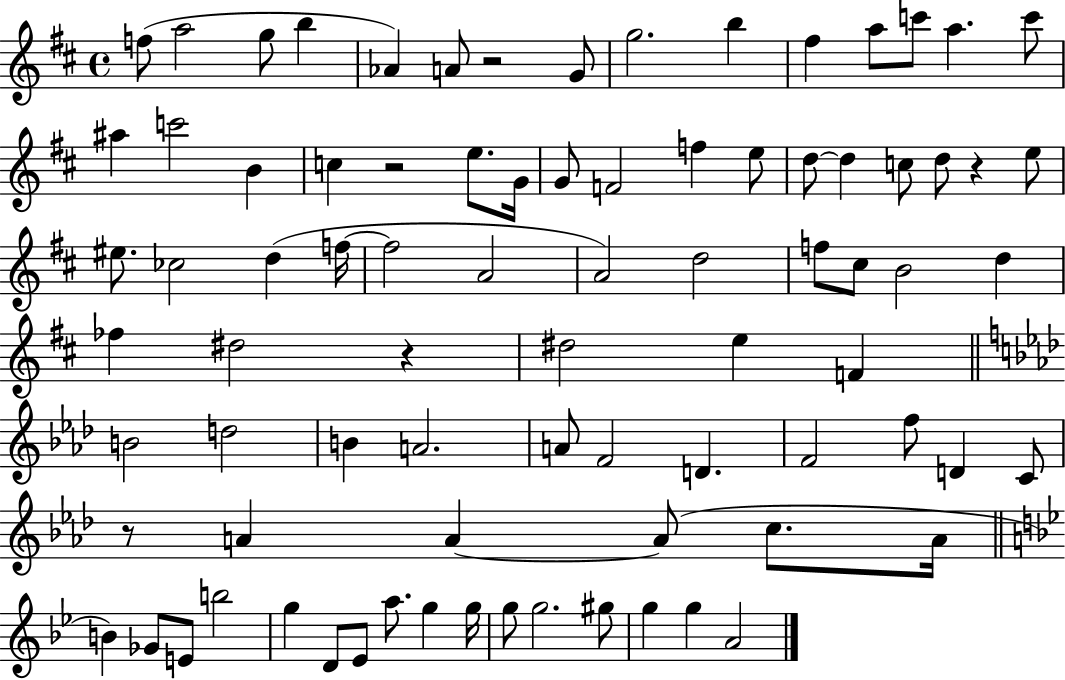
{
  \clef treble
  \time 4/4
  \defaultTimeSignature
  \key d \major
  f''8( a''2 g''8 b''4 | aes'4) a'8 r2 g'8 | g''2. b''4 | fis''4 a''8 c'''8 a''4. c'''8 | \break ais''4 c'''2 b'4 | c''4 r2 e''8. g'16 | g'8 f'2 f''4 e''8 | d''8~ d''4 c''8 d''8 r4 e''8 | \break eis''8. ces''2 d''4( f''16~ | f''2 a'2 | a'2) d''2 | f''8 cis''8 b'2 d''4 | \break fes''4 dis''2 r4 | dis''2 e''4 f'4 | \bar "||" \break \key f \minor b'2 d''2 | b'4 a'2. | a'8 f'2 d'4. | f'2 f''8 d'4 c'8 | \break r8 a'4 a'4~ a'8( c''8. a'16 | \bar "||" \break \key bes \major b'4) ges'8 e'8 b''2 | g''4 d'8 ees'8 a''8. g''4 g''16 | g''8 g''2. gis''8 | g''4 g''4 a'2 | \break \bar "|."
}